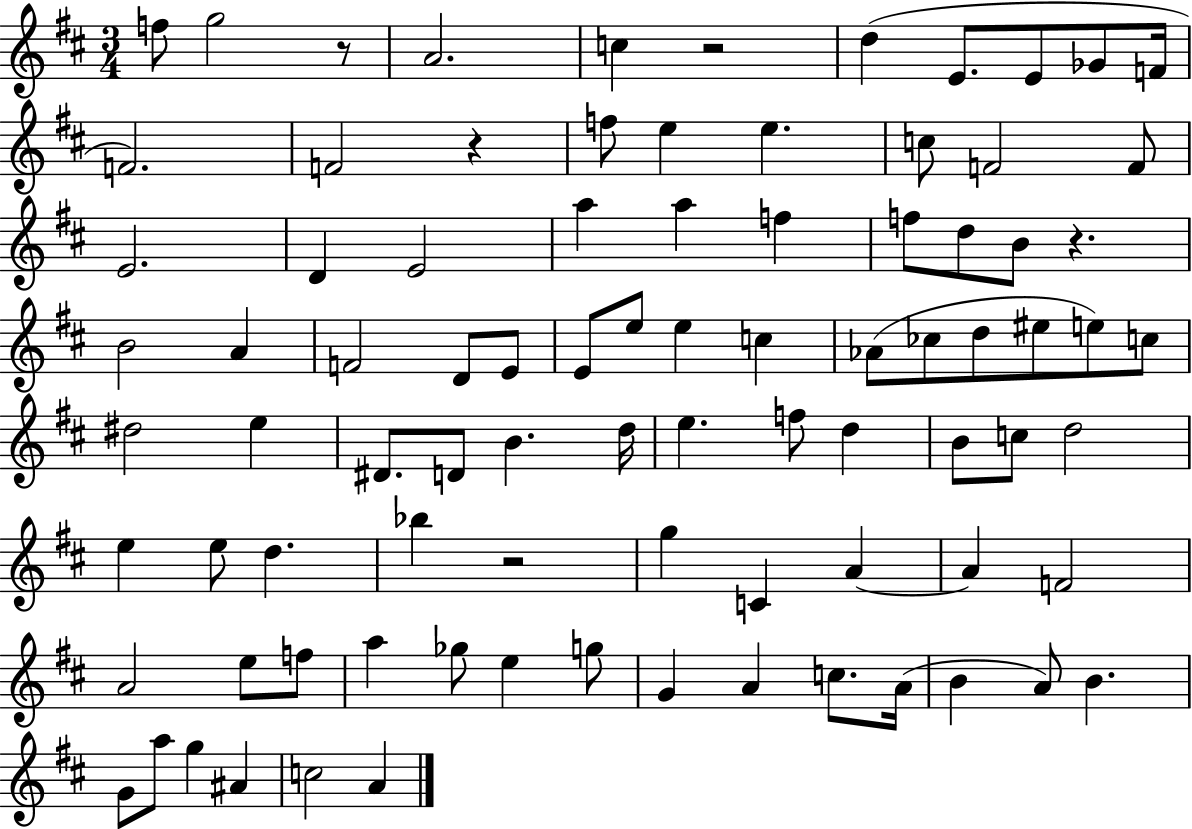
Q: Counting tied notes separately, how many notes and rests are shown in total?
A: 87